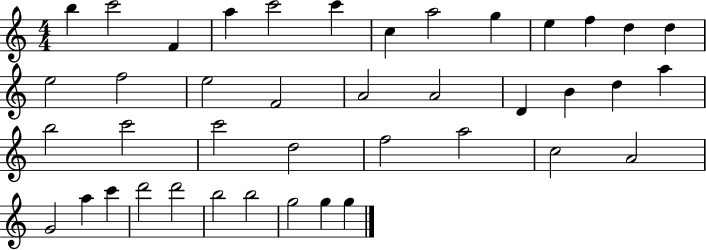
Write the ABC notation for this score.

X:1
T:
M:4/4
L:1/8
K:C
b2 c'4 F2 | a2 c'4 c'2 | c2 a4 g2 | e2 f2 d2 d2 |
e4 f4 | e4 F4 | A4 A4 | D2 B2 d2 a2 |
b4 c'4 | c'4 d4 | f4 a4 | c4 A4 |
G4 a2 c'2 | d'4 d'4 | b4 b4 | g4 g2 g2 |]